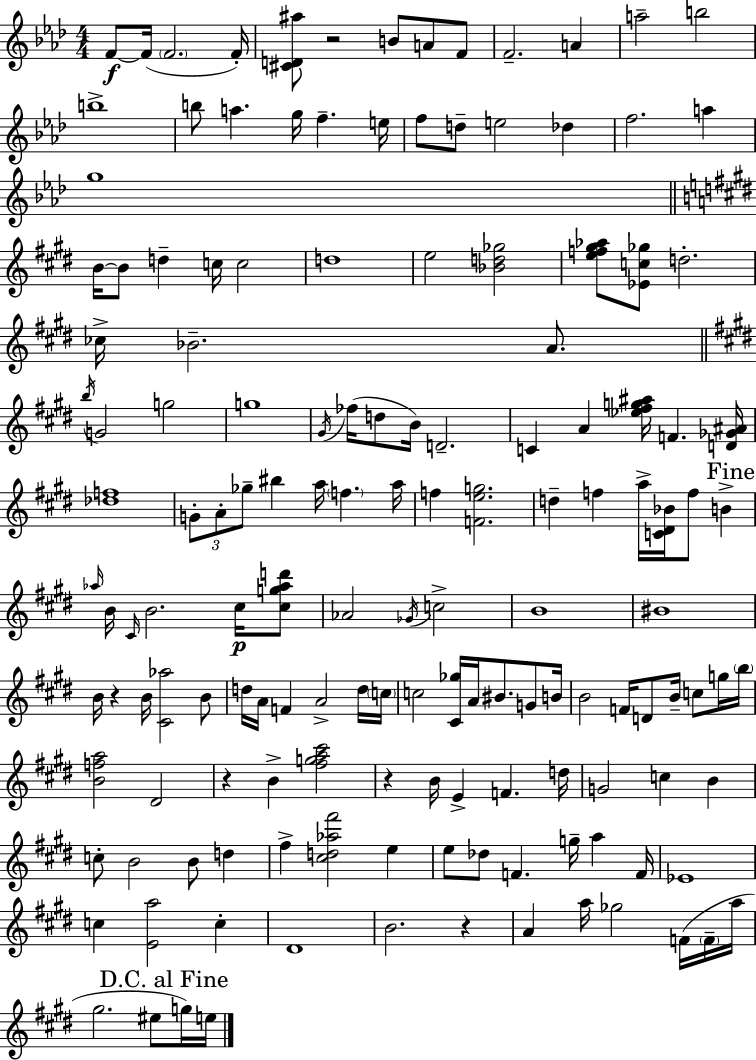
F4/e F4/s F4/h. F4/s [C#4,D4,A#5]/e R/h B4/e A4/e F4/e F4/h. A4/q A5/h B5/h B5/w B5/e A5/q. G5/s F5/q. E5/s F5/e D5/e E5/h Db5/q F5/h. A5/q G5/w B4/s B4/e D5/q C5/s C5/h D5/w E5/h [Bb4,D5,Gb5]/h [E5,F5,G#5,Ab5]/e [Eb4,C5,Gb5]/e D5/h. Cb5/s Bb4/h. A4/e. {B5/s} G4/h G5/h G5/w {G#4/s} Fb5/s D5/e B4/s D4/h. C4/q A4/q [Eb5,F#5,G5,A#5]/s F4/q. [D4,Gb4,A#4]/s [Db5,F5]/w 3(G4/e A4/e Gb5/e) B#5/q A5/s F5/q. A5/s F5/q [F4,E5,G5]/h. D5/q F5/q A5/s [C4,D#4,Bb4]/s F5/e B4/q {Ab5/s} B4/s {C#4/s} B4/h. C#5/s [C#5,G5,Ab5,D6]/e Ab4/h {Gb4/s} C5/h B4/w B#4/w B4/s R/q B4/s [C#4,Ab5]/h B4/e D5/s A4/s F4/q A4/h D5/s C5/s C5/h [C#4,Gb5]/s A4/s B#4/e. G4/e B4/s B4/h F4/s D4/e B4/s C5/e G5/s B5/s [B4,F5,A5]/h D#4/h R/q B4/q [F#5,G5,A5,C#6]/h R/q B4/s E4/q F4/q. D5/s G4/h C5/q B4/q C5/e B4/h B4/e D5/q F#5/q [C#5,D5,Ab5,F#6]/h E5/q E5/e Db5/e F4/q. G5/s A5/q F4/s Eb4/w C5/q [E4,A5]/h C5/q D#4/w B4/h. R/q A4/q A5/s Gb5/h F4/s F4/s A5/s G#5/h. E#5/e G5/s E5/s